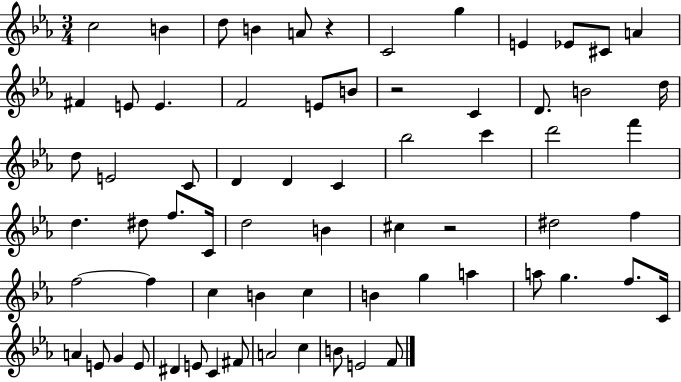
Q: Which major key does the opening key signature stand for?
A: Eb major